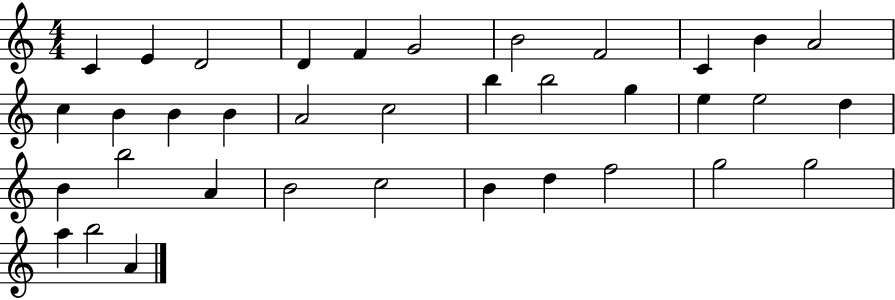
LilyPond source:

{
  \clef treble
  \numericTimeSignature
  \time 4/4
  \key c \major
  c'4 e'4 d'2 | d'4 f'4 g'2 | b'2 f'2 | c'4 b'4 a'2 | \break c''4 b'4 b'4 b'4 | a'2 c''2 | b''4 b''2 g''4 | e''4 e''2 d''4 | \break b'4 b''2 a'4 | b'2 c''2 | b'4 d''4 f''2 | g''2 g''2 | \break a''4 b''2 a'4 | \bar "|."
}